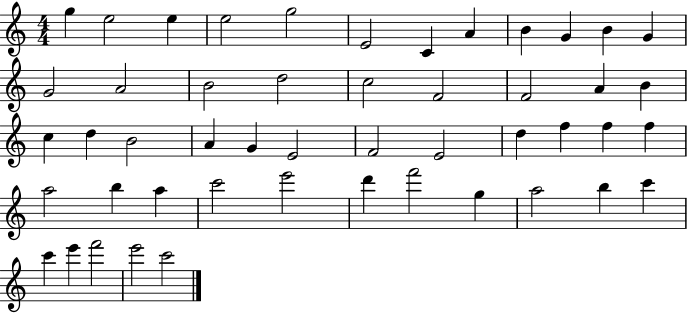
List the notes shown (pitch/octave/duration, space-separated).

G5/q E5/h E5/q E5/h G5/h E4/h C4/q A4/q B4/q G4/q B4/q G4/q G4/h A4/h B4/h D5/h C5/h F4/h F4/h A4/q B4/q C5/q D5/q B4/h A4/q G4/q E4/h F4/h E4/h D5/q F5/q F5/q F5/q A5/h B5/q A5/q C6/h E6/h D6/q F6/h G5/q A5/h B5/q C6/q C6/q E6/q F6/h E6/h C6/h